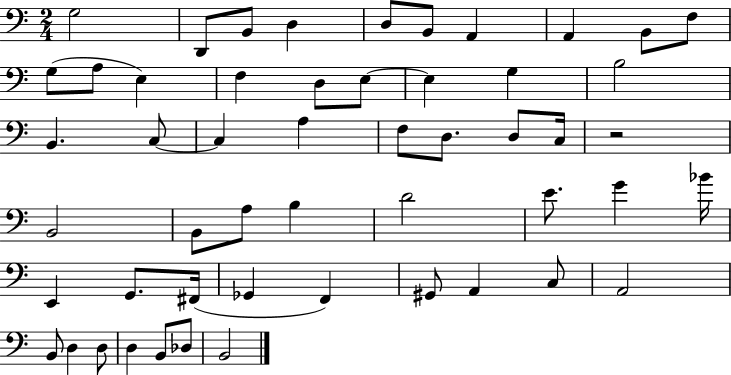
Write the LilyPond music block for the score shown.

{
  \clef bass
  \numericTimeSignature
  \time 2/4
  \key c \major
  g2 | d,8 b,8 d4 | d8 b,8 a,4 | a,4 b,8 f8 | \break g8( a8 e4) | f4 d8 e8~ | e4 g4 | b2 | \break b,4. c8~ | c4 a4 | f8 d8. d8 c16 | r2 | \break b,2 | b,8 a8 b4 | d'2 | e'8. g'4 bes'16 | \break e,4 g,8. fis,16( | ges,4 f,4) | gis,8 a,4 c8 | a,2 | \break b,8 d4 d8 | d4 b,8 des8 | b,2 | \bar "|."
}